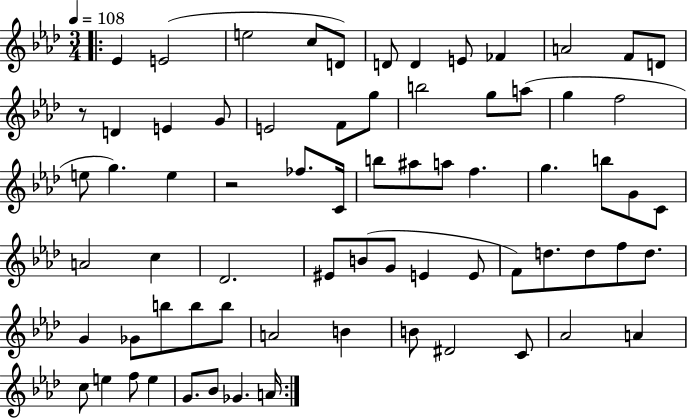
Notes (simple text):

Eb4/q E4/h E5/h C5/e D4/e D4/e D4/q E4/e Fb4/q A4/h F4/e D4/e R/e D4/q E4/q G4/e E4/h F4/e G5/e B5/h G5/e A5/e G5/q F5/h E5/e G5/q. E5/q R/h Fb5/e. C4/s B5/e A#5/e A5/e F5/q. G5/q. B5/e G4/e C4/e A4/h C5/q Db4/h. E#4/e B4/e G4/e E4/q E4/e F4/e D5/e. D5/e F5/e D5/e. G4/q Gb4/e B5/e B5/e B5/e A4/h B4/q B4/e D#4/h C4/e Ab4/h A4/q C5/e E5/q F5/e E5/q G4/e. Bb4/e Gb4/q. A4/s